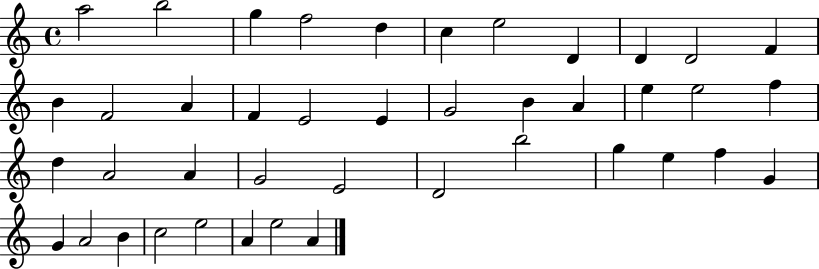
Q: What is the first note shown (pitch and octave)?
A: A5